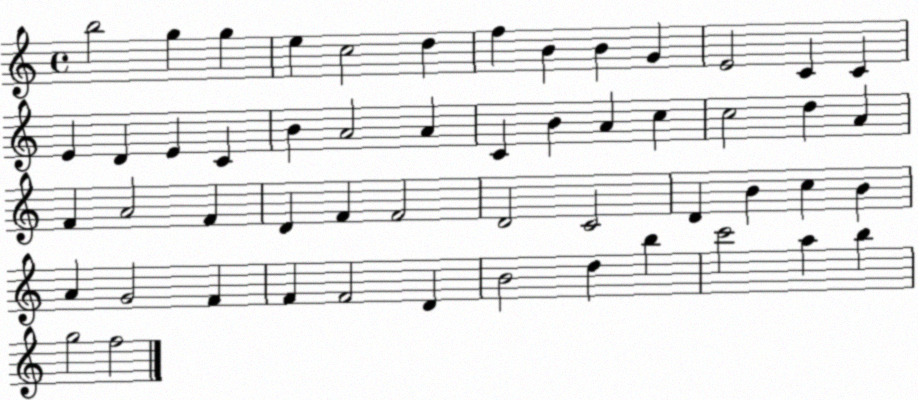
X:1
T:
M:C
L:1/8
K:C
b4 g2 g2 | e2 c4 d2 | f2 B2 B2 G2 | E4 C2 C2 |
E2 D2 E2 C2 | B2 A4 A2 | C2 B2 A2 c2 | c4 d2 A2 |
F2 A4 F2 | D2 F2 F4 | D4 C4 | D2 B2 c2 B2 |
A2 G4 F2 | F2 F4 D2 | B4 d2 b2 | c'4 a2 b2 |
g4 f4 |]